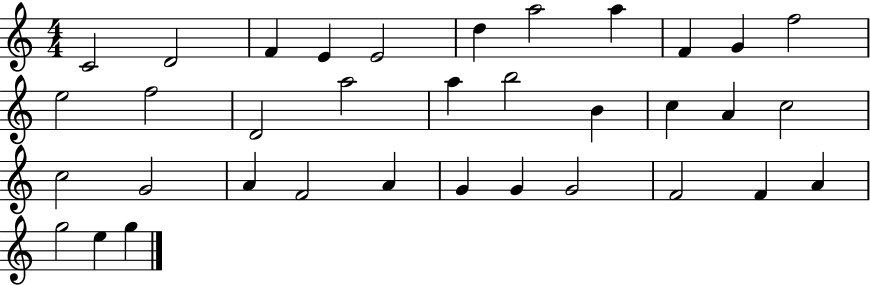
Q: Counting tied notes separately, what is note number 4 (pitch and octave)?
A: E4